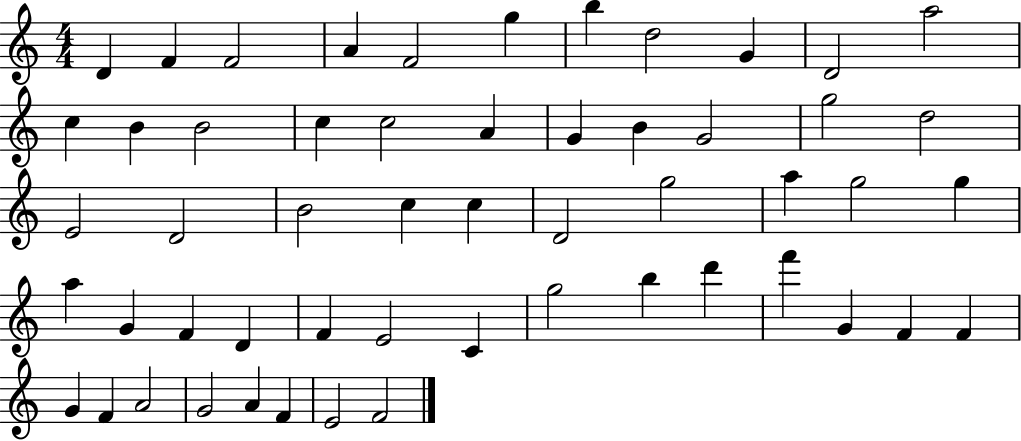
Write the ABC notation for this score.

X:1
T:
M:4/4
L:1/8
K:C
D2 F2 F4 | A2 F4 g2 | b2 d4 G2 | D4 a4 |
c2 B2 B4 | c2 c4 A2 | G2 B2 G4 | g4 d4 |
E4 D4 | B4 c2 c2 | D4 g4 | a2 g4 g2 |
a2 G2 F2 D2 | F2 E4 C2 | g4 b2 d'2 | f'2 G2 F2 F2 |
G2 F2 A4 | G4 A2 F2 | E4 F4 |]